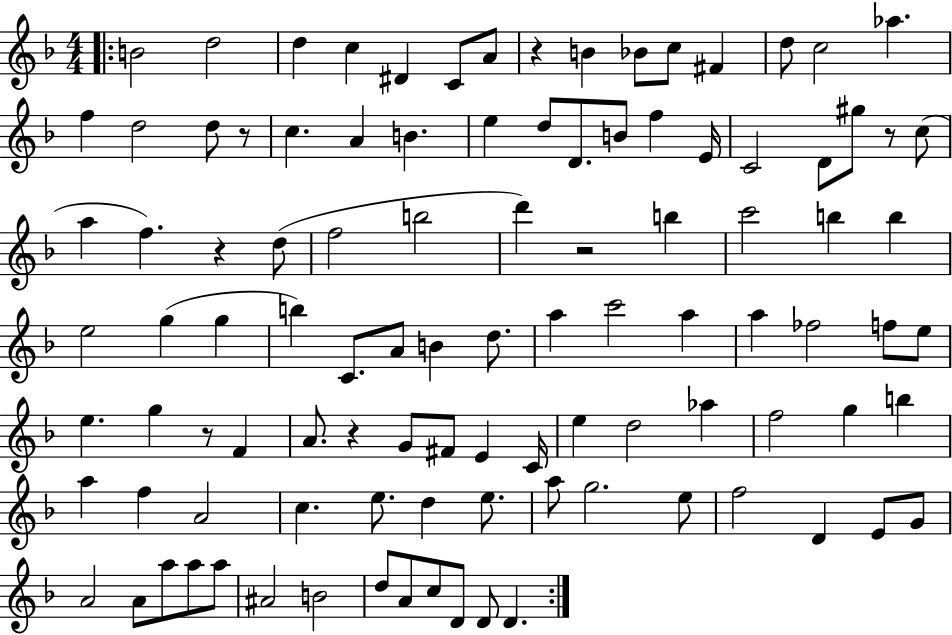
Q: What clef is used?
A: treble